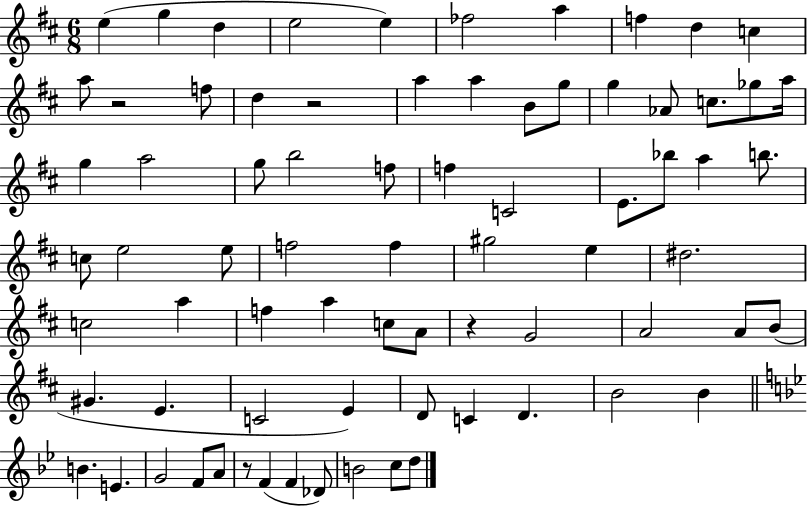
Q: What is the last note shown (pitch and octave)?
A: D5